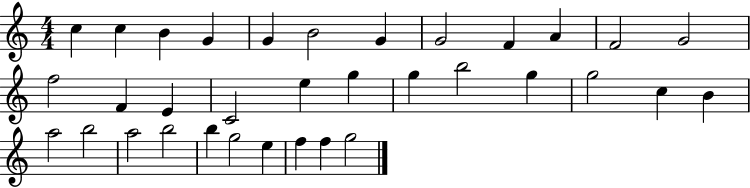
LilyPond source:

{
  \clef treble
  \numericTimeSignature
  \time 4/4
  \key c \major
  c''4 c''4 b'4 g'4 | g'4 b'2 g'4 | g'2 f'4 a'4 | f'2 g'2 | \break f''2 f'4 e'4 | c'2 e''4 g''4 | g''4 b''2 g''4 | g''2 c''4 b'4 | \break a''2 b''2 | a''2 b''2 | b''4 g''2 e''4 | f''4 f''4 g''2 | \break \bar "|."
}